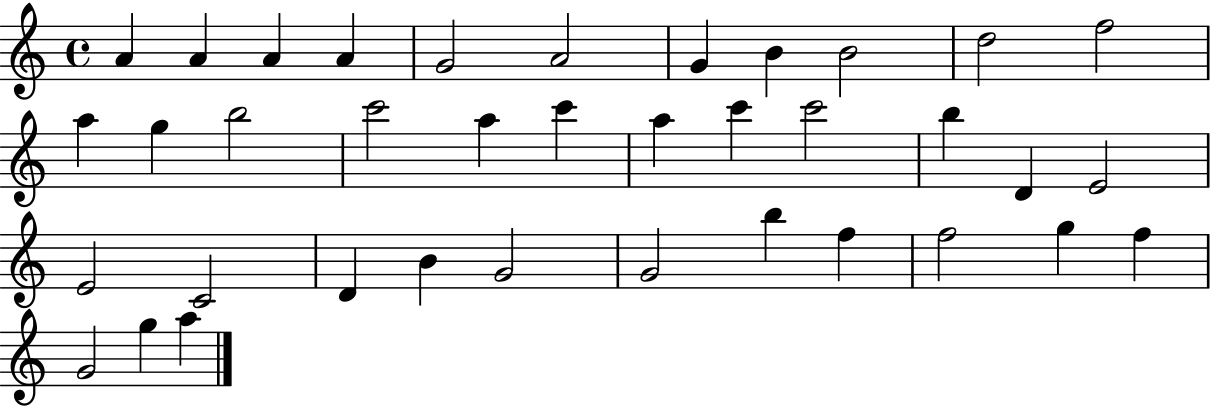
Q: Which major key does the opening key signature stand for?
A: C major